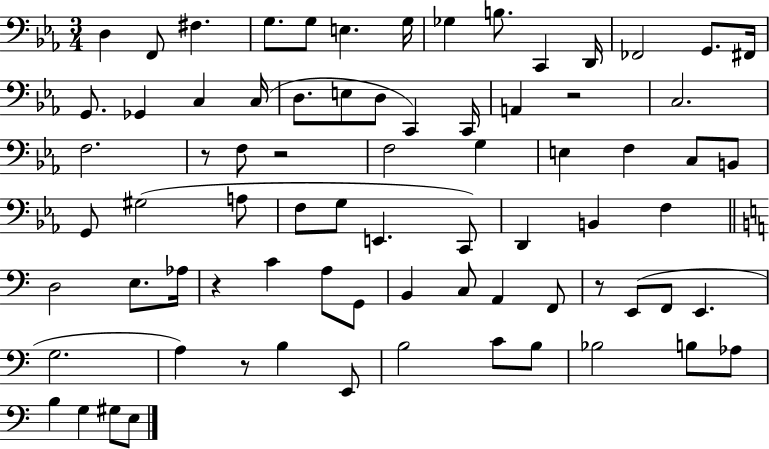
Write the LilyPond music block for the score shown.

{
  \clef bass
  \numericTimeSignature
  \time 3/4
  \key ees \major
  d4 f,8 fis4. | g8. g8 e4. g16 | ges4 b8. c,4 d,16 | fes,2 g,8. fis,16 | \break g,8. ges,4 c4 c16( | d8. e8 d8 c,4) c,16 | a,4 r2 | c2. | \break f2. | r8 f8 r2 | f2 g4 | e4 f4 c8 b,8 | \break g,8 gis2( a8 | f8 g8 e,4. c,8) | d,4 b,4 f4 | \bar "||" \break \key c \major d2 e8. aes16 | r4 c'4 a8 g,8 | b,4 c8 a,4 f,8 | r8 e,8( f,8 e,4. | \break g2. | a4) r8 b4 e,8 | b2 c'8 b8 | bes2 b8 aes8 | \break b4 g4 gis8 e8 | \bar "|."
}